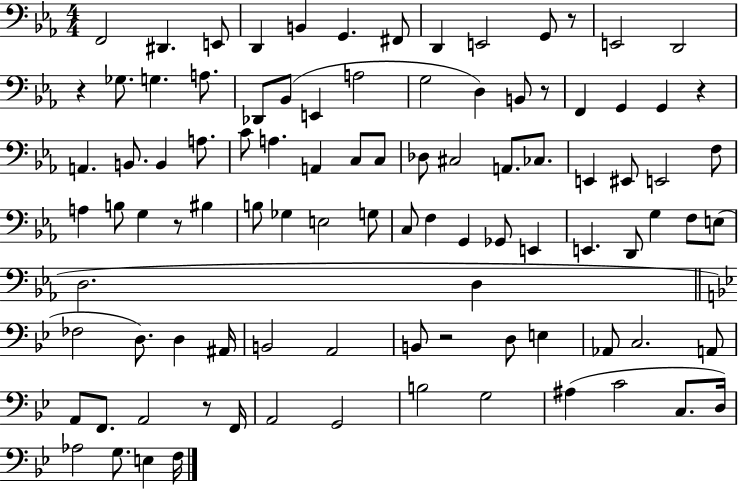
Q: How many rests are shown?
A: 7